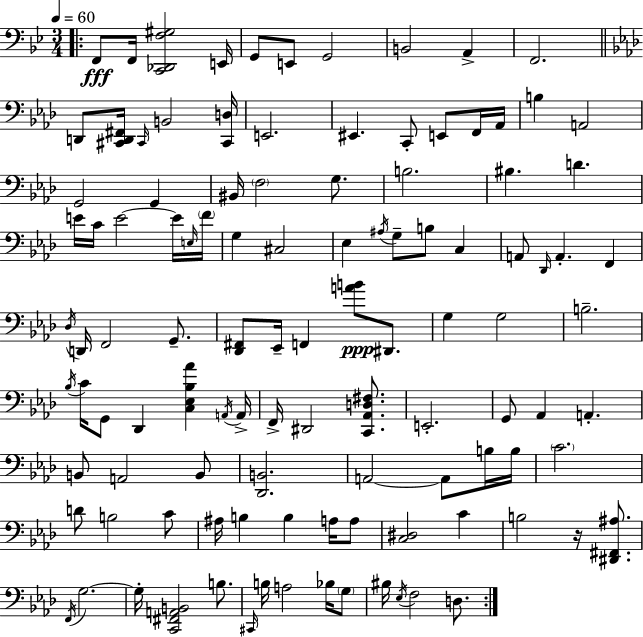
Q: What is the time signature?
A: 3/4